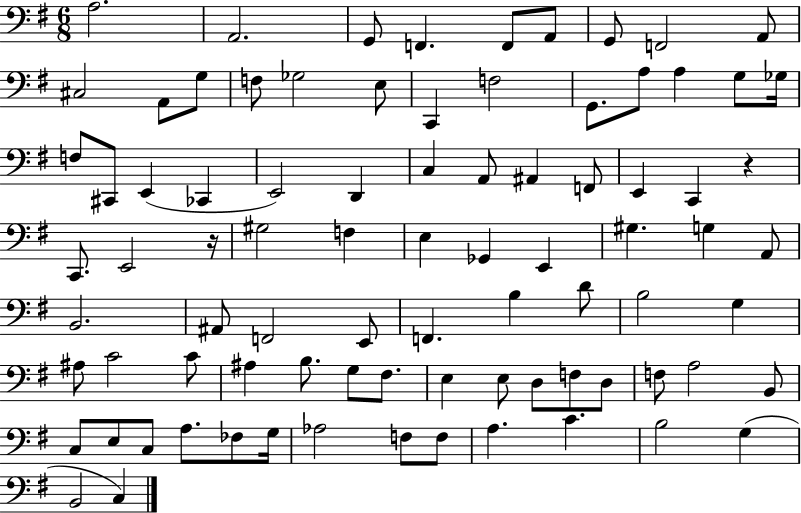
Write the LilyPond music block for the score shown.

{
  \clef bass
  \numericTimeSignature
  \time 6/8
  \key g \major
  a2. | a,2. | g,8 f,4. f,8 a,8 | g,8 f,2 a,8 | \break cis2 a,8 g8 | f8 ges2 e8 | c,4 f2 | g,8. a8 a4 g8 ges16 | \break f8 cis,8 e,4( ces,4 | e,2) d,4 | c4 a,8 ais,4 f,8 | e,4 c,4 r4 | \break c,8. e,2 r16 | gis2 f4 | e4 ges,4 e,4 | gis4. g4 a,8 | \break b,2. | ais,8 f,2 e,8 | f,4. b4 d'8 | b2 g4 | \break ais8 c'2 c'8 | ais4 b8. g8 fis8. | e4 e8 d8 f8 d8 | f8 a2 b,8 | \break c8 e8 c8 a8. fes8 g16 | aes2 f8 f8 | a4. c'4. | b2 g4( | \break b,2 c4) | \bar "|."
}